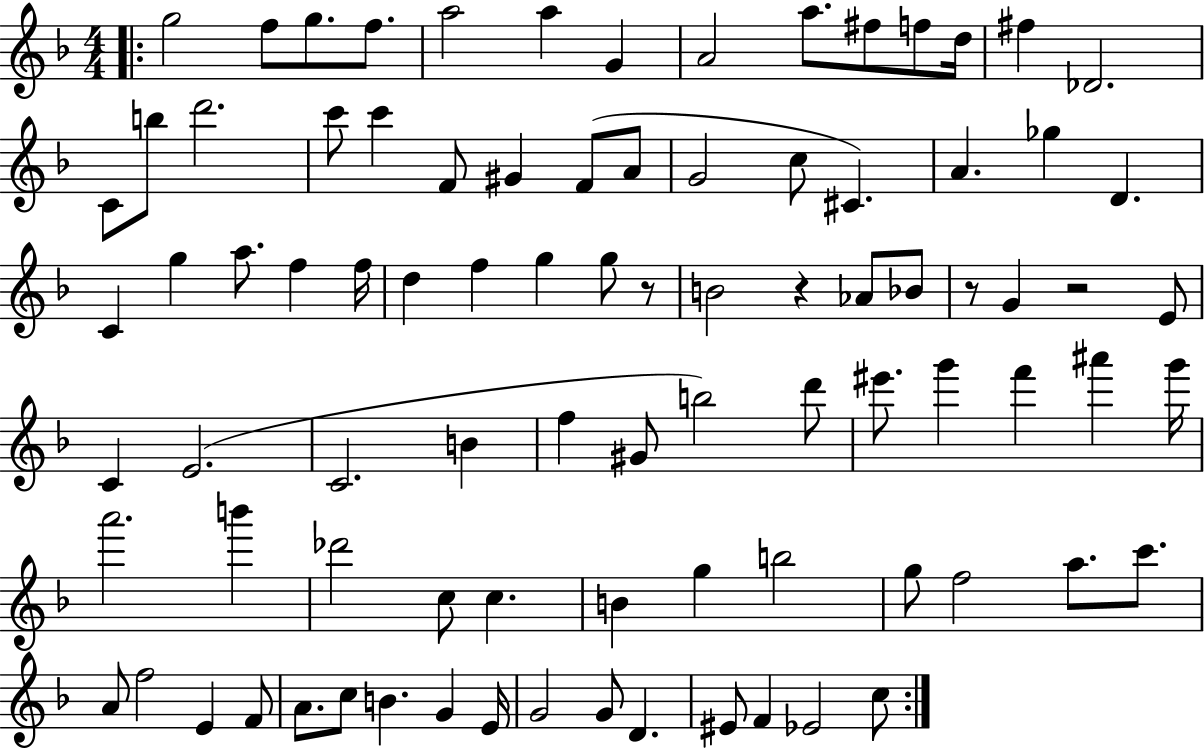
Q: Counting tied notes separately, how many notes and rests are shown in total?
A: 88